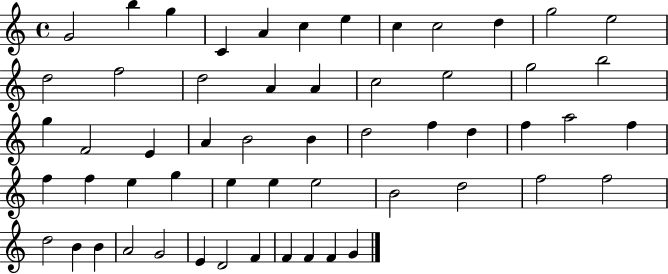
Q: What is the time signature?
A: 4/4